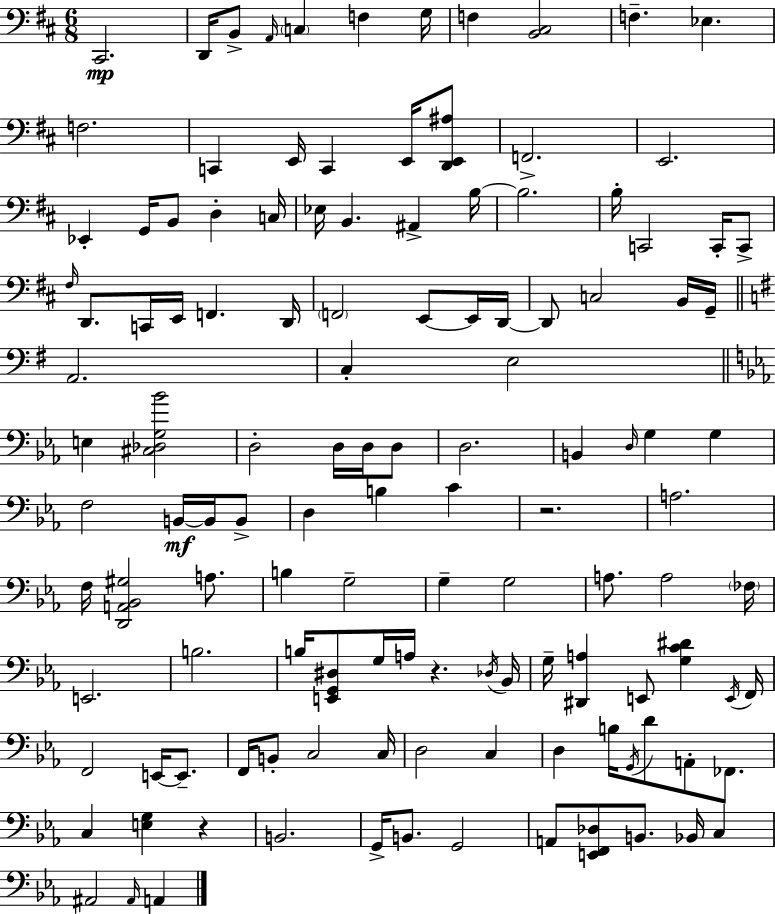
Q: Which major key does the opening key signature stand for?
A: D major